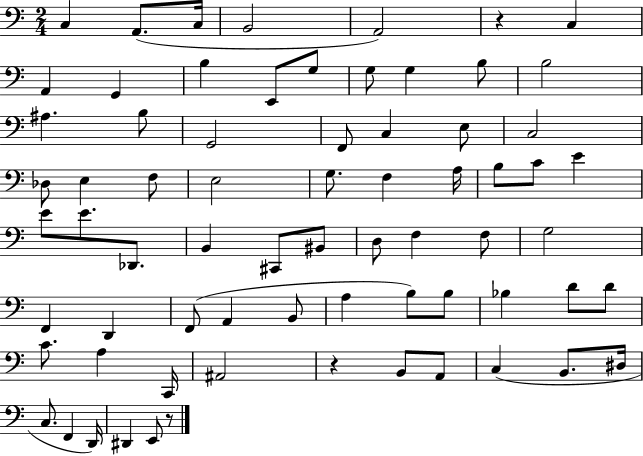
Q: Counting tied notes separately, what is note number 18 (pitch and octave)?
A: G2